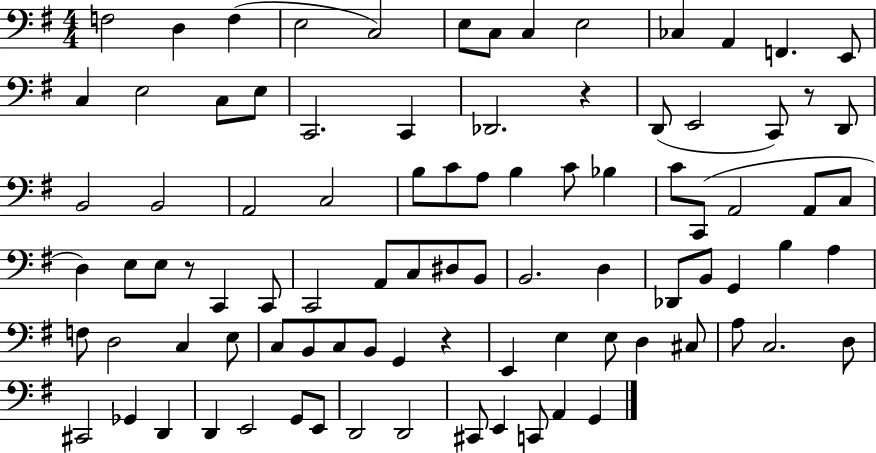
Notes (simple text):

F3/h D3/q F3/q E3/h C3/h E3/e C3/e C3/q E3/h Cb3/q A2/q F2/q. E2/e C3/q E3/h C3/e E3/e C2/h. C2/q Db2/h. R/q D2/e E2/h C2/e R/e D2/e B2/h B2/h A2/h C3/h B3/e C4/e A3/e B3/q C4/e Bb3/q C4/e C2/e A2/h A2/e C3/e D3/q E3/e E3/e R/e C2/q C2/e C2/h A2/e C3/e D#3/e B2/e B2/h. D3/q Db2/e B2/e G2/q B3/q A3/q F3/e D3/h C3/q E3/e C3/e B2/e C3/e B2/e G2/q R/q E2/q E3/q E3/e D3/q C#3/e A3/e C3/h. D3/e C#2/h Gb2/q D2/q D2/q E2/h G2/e E2/e D2/h D2/h C#2/e E2/q C2/e A2/q G2/q